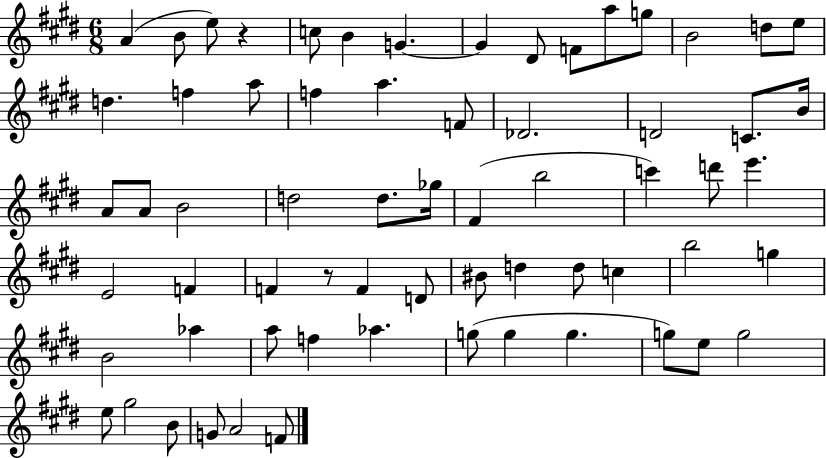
{
  \clef treble
  \numericTimeSignature
  \time 6/8
  \key e \major
  a'4( b'8 e''8) r4 | c''8 b'4 g'4.~ | g'4 dis'8 f'8 a''8 g''8 | b'2 d''8 e''8 | \break d''4. f''4 a''8 | f''4 a''4. f'8 | des'2. | d'2 c'8. b'16 | \break a'8 a'8 b'2 | d''2 d''8. ges''16 | fis'4( b''2 | c'''4) d'''8 e'''4. | \break e'2 f'4 | f'4 r8 f'4 d'8 | bis'8 d''4 d''8 c''4 | b''2 g''4 | \break b'2 aes''4 | a''8 f''4 aes''4. | g''8( g''4 g''4. | g''8) e''8 g''2 | \break e''8 gis''2 b'8 | g'8 a'2 f'8 | \bar "|."
}